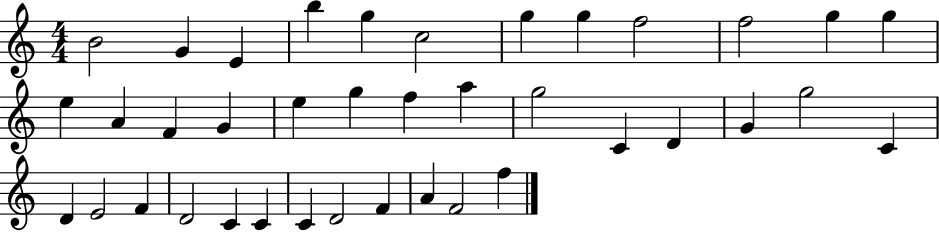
X:1
T:
M:4/4
L:1/8
K:C
B4 G2 E2 | b2 g2 c4 | g2 g2 f4 | f4 g2 g2 |
e2 A2 F2 G2 | e2 g2 f2 a2 | g4 C2 D2 | G2 g4 C2 |
D2 E4 F2 | D4 C2 C2 | C2 D4 F2 | A2 F4 f2 |]